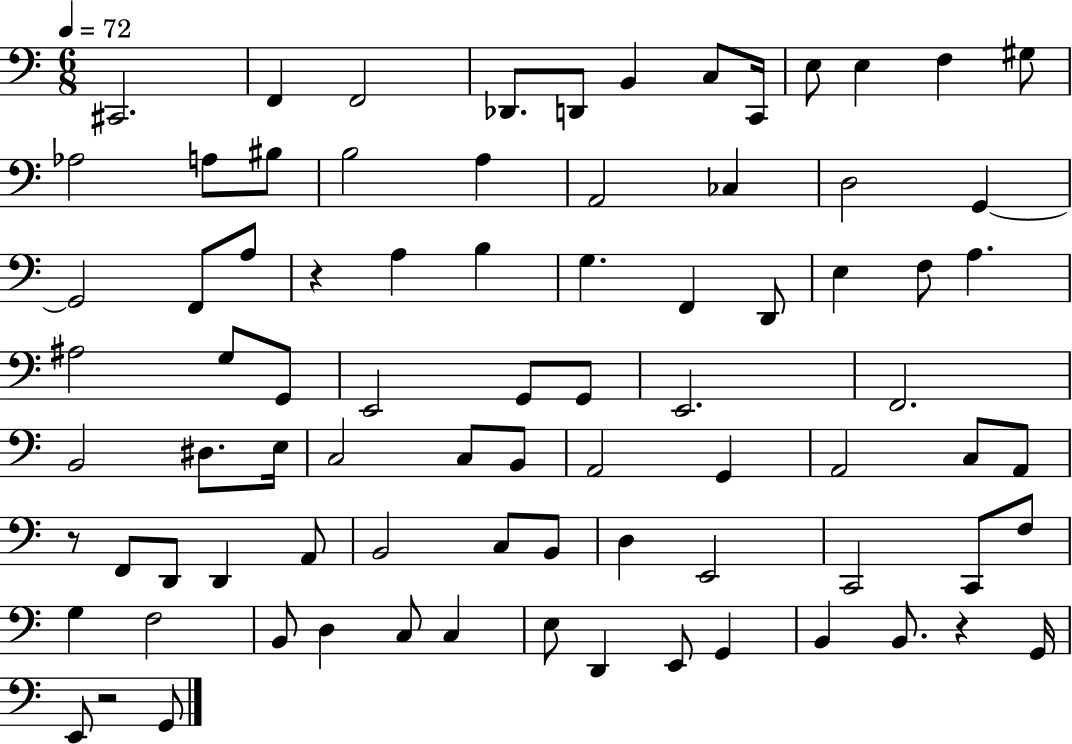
{
  \clef bass
  \numericTimeSignature
  \time 6/8
  \key c \major
  \tempo 4 = 72
  cis,2. | f,4 f,2 | des,8. d,8 b,4 c8 c,16 | e8 e4 f4 gis8 | \break aes2 a8 bis8 | b2 a4 | a,2 ces4 | d2 g,4~ | \break g,2 f,8 a8 | r4 a4 b4 | g4. f,4 d,8 | e4 f8 a4. | \break ais2 g8 g,8 | e,2 g,8 g,8 | e,2. | f,2. | \break b,2 dis8. e16 | c2 c8 b,8 | a,2 g,4 | a,2 c8 a,8 | \break r8 f,8 d,8 d,4 a,8 | b,2 c8 b,8 | d4 e,2 | c,2 c,8 f8 | \break g4 f2 | b,8 d4 c8 c4 | e8 d,4 e,8 g,4 | b,4 b,8. r4 g,16 | \break e,8 r2 g,8 | \bar "|."
}